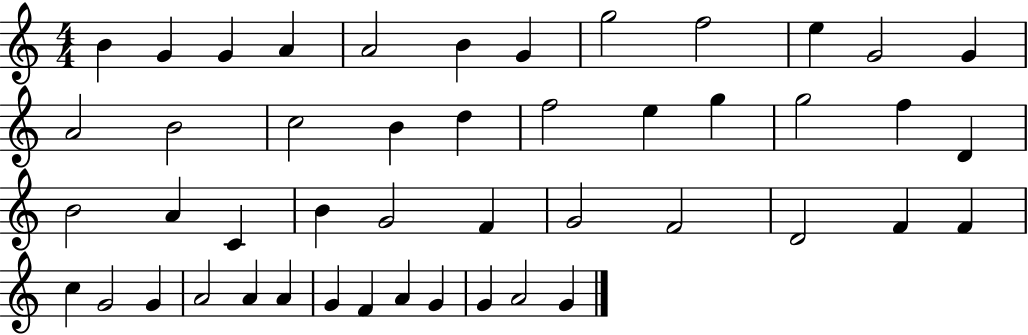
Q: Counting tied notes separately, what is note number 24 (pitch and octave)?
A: B4